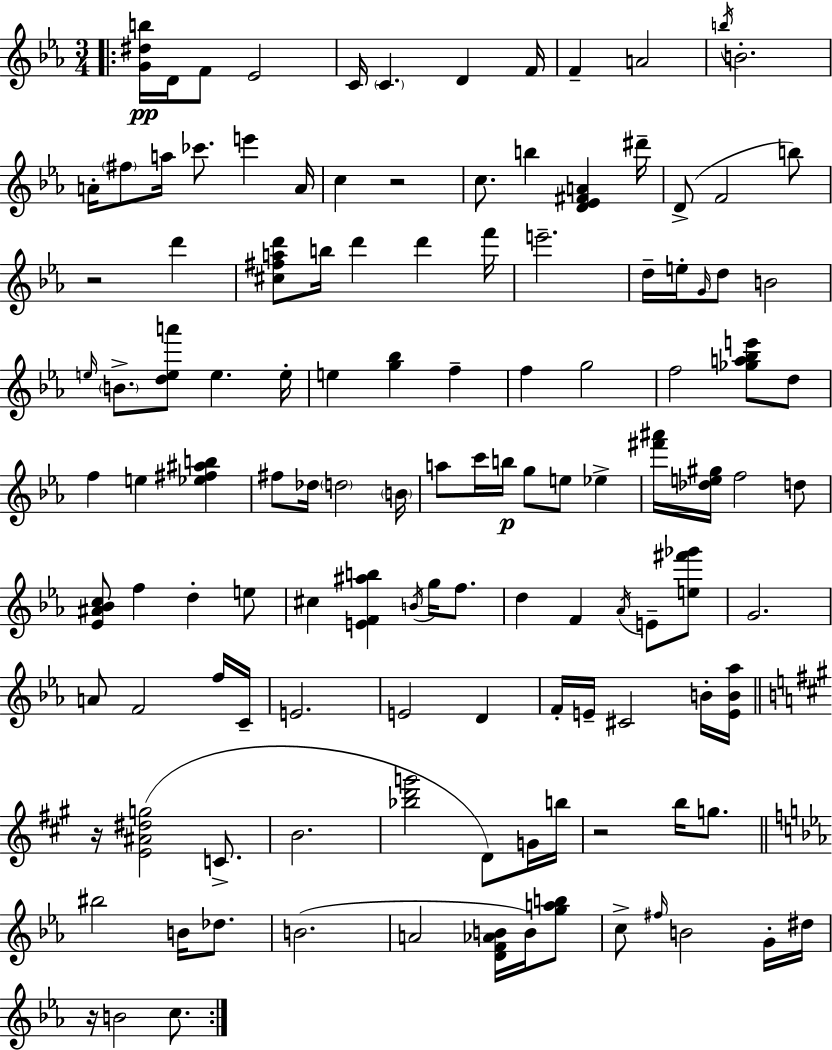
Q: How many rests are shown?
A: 5